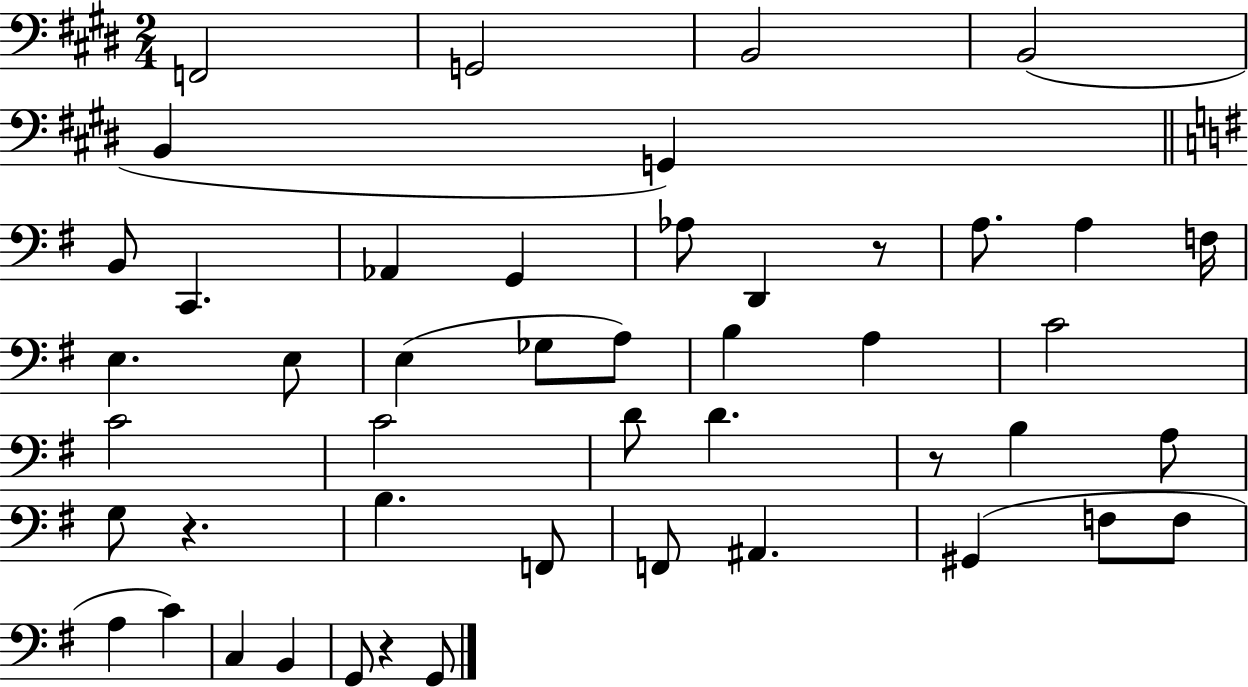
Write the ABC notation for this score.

X:1
T:
M:2/4
L:1/8
K:E clef=bass
=F,,4 | =G,,4 | B,,4 | (B,,4 |
B,,2 =G,,2) ||
K:G clef=bass
B,, C,,3 | _A,,2 G,,2 | _A, D,,2 z | A,3/2 A,2 =F,/2 |
E,3 E, | (E,2 _G, A,) | B,2 A,2 | C4 |
C4 | C4 | D D3 | z B,2 A, |
G, z3 | B,3 =F,, | =F,, ^A,,3 | (^G,,2 =F, =F, |
A,2 C2) | C,2 B,,2 | G,, z2 G,, |]